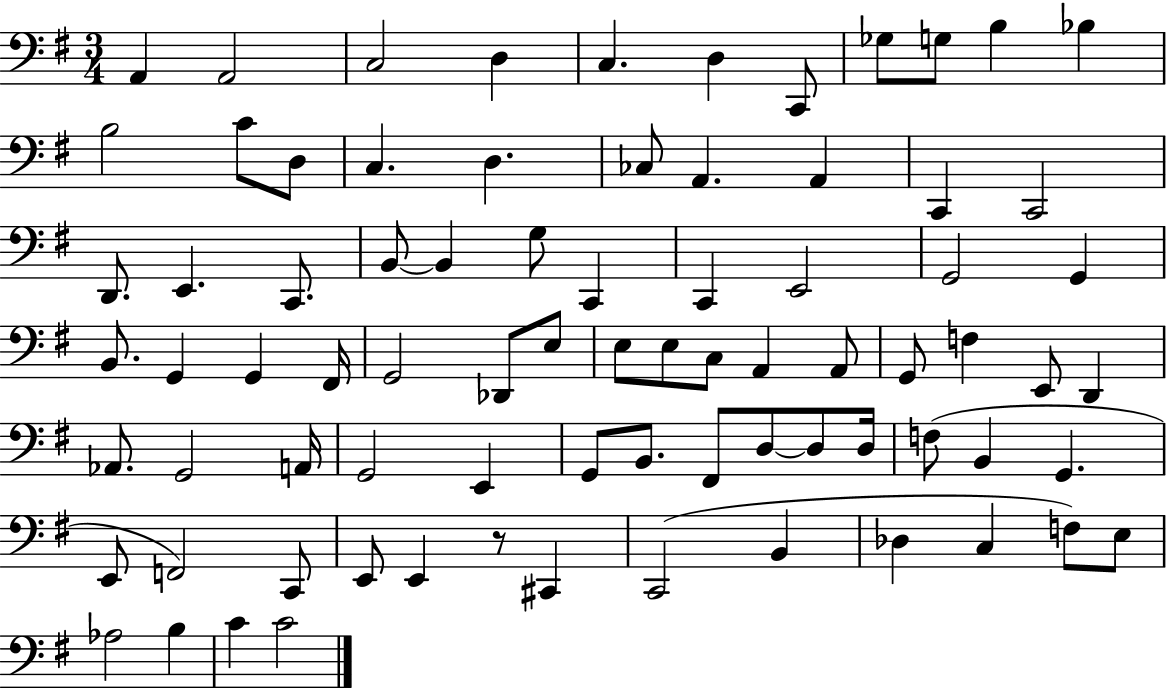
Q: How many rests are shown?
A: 1